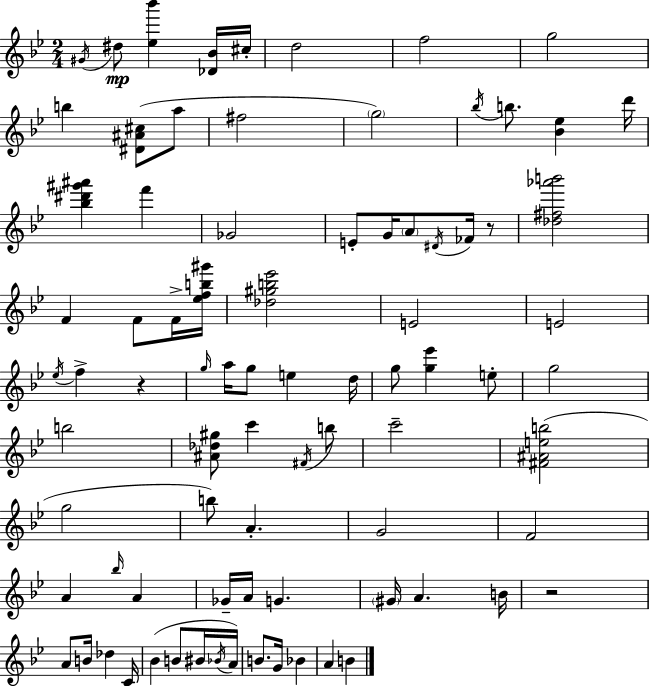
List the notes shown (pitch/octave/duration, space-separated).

{G#4/s} D#5/e [Eb5,Bb6]/q [Db4,Bb4]/s C#5/s D5/h F5/h G5/h B5/q [D#4,A#4,C#5]/e A5/e F#5/h G5/h {Bb5/s} B5/e. [Bb4,Eb5]/q D6/s [Bb5,D#6,G#6,A#6]/q F6/q Gb4/h E4/e G4/s A4/e {D#4/s} Fb4/s R/e [Db5,F#5,Ab6,B6]/h F4/q F4/e F4/s [Eb5,F5,B5,G#6]/s [Db5,G#5,B5,Eb6]/h E4/h E4/h {Eb5/s} F5/q R/q {G5/s} A5/s G5/e E5/q D5/s G5/e [G5,Eb6]/q E5/e G5/h B5/h [A#4,Db5,G#5]/e C6/q {F#4/s} B5/e C6/h [F#4,A#4,E5,B5]/h G5/h B5/e A4/q. G4/h F4/h A4/q {Bb5/s} A4/q Gb4/s A4/s G4/q. G#4/s A4/q. B4/s R/h A4/e B4/s Db5/q C4/s Bb4/q B4/e B#4/s {Bb4/s} A4/s B4/e. G4/s Bb4/q A4/q B4/q